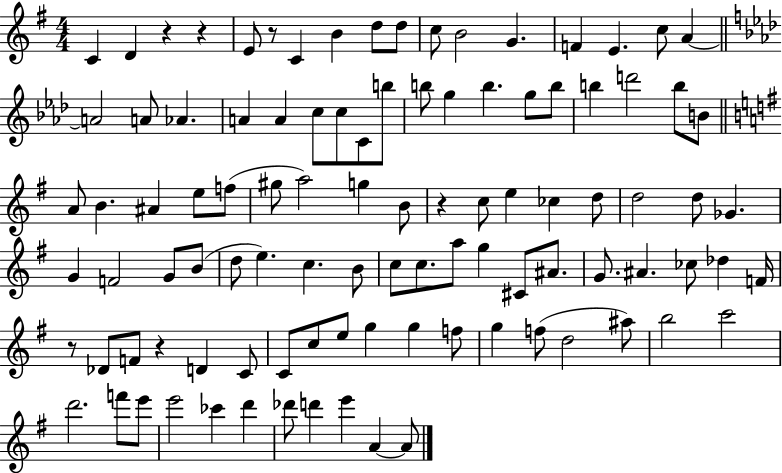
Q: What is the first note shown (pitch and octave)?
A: C4